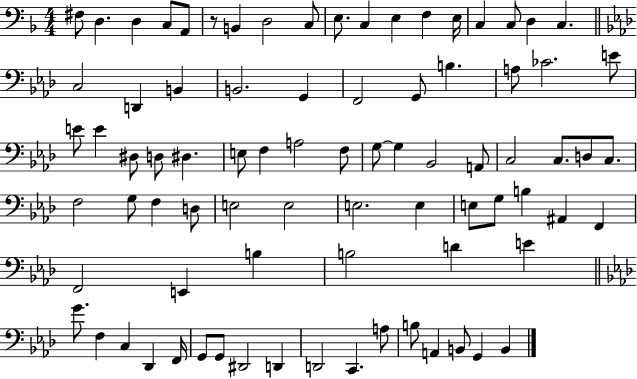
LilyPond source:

{
  \clef bass
  \numericTimeSignature
  \time 4/4
  \key f \major
  fis8 d4. d4 c8 a,8 | r8 b,4 d2 c8 | e8. c4 e4 f4 e16 | c4 c8 d4 c4. | \break \bar "||" \break \key aes \major c2 d,4 b,4 | b,2. g,4 | f,2 g,8 b4. | a8 ces'2. e'8 | \break e'8 e'4 dis8 d8 dis4. | e8 f4 a2 f8 | g8~ g4 bes,2 a,8 | c2 c8. d8 c8. | \break f2 g8 f4 d8 | e2 e2 | e2. e4 | e8 g8 b4 ais,4 f,4 | \break f,2 e,4 b4 | b2 d'4 e'4 | \bar "||" \break \key f \minor g'8. f4 c4 des,4 f,16 | g,8 g,8 dis,2 d,4 | d,2 c,4. a8 | b8 a,4 b,8 g,4 b,4 | \break \bar "|."
}